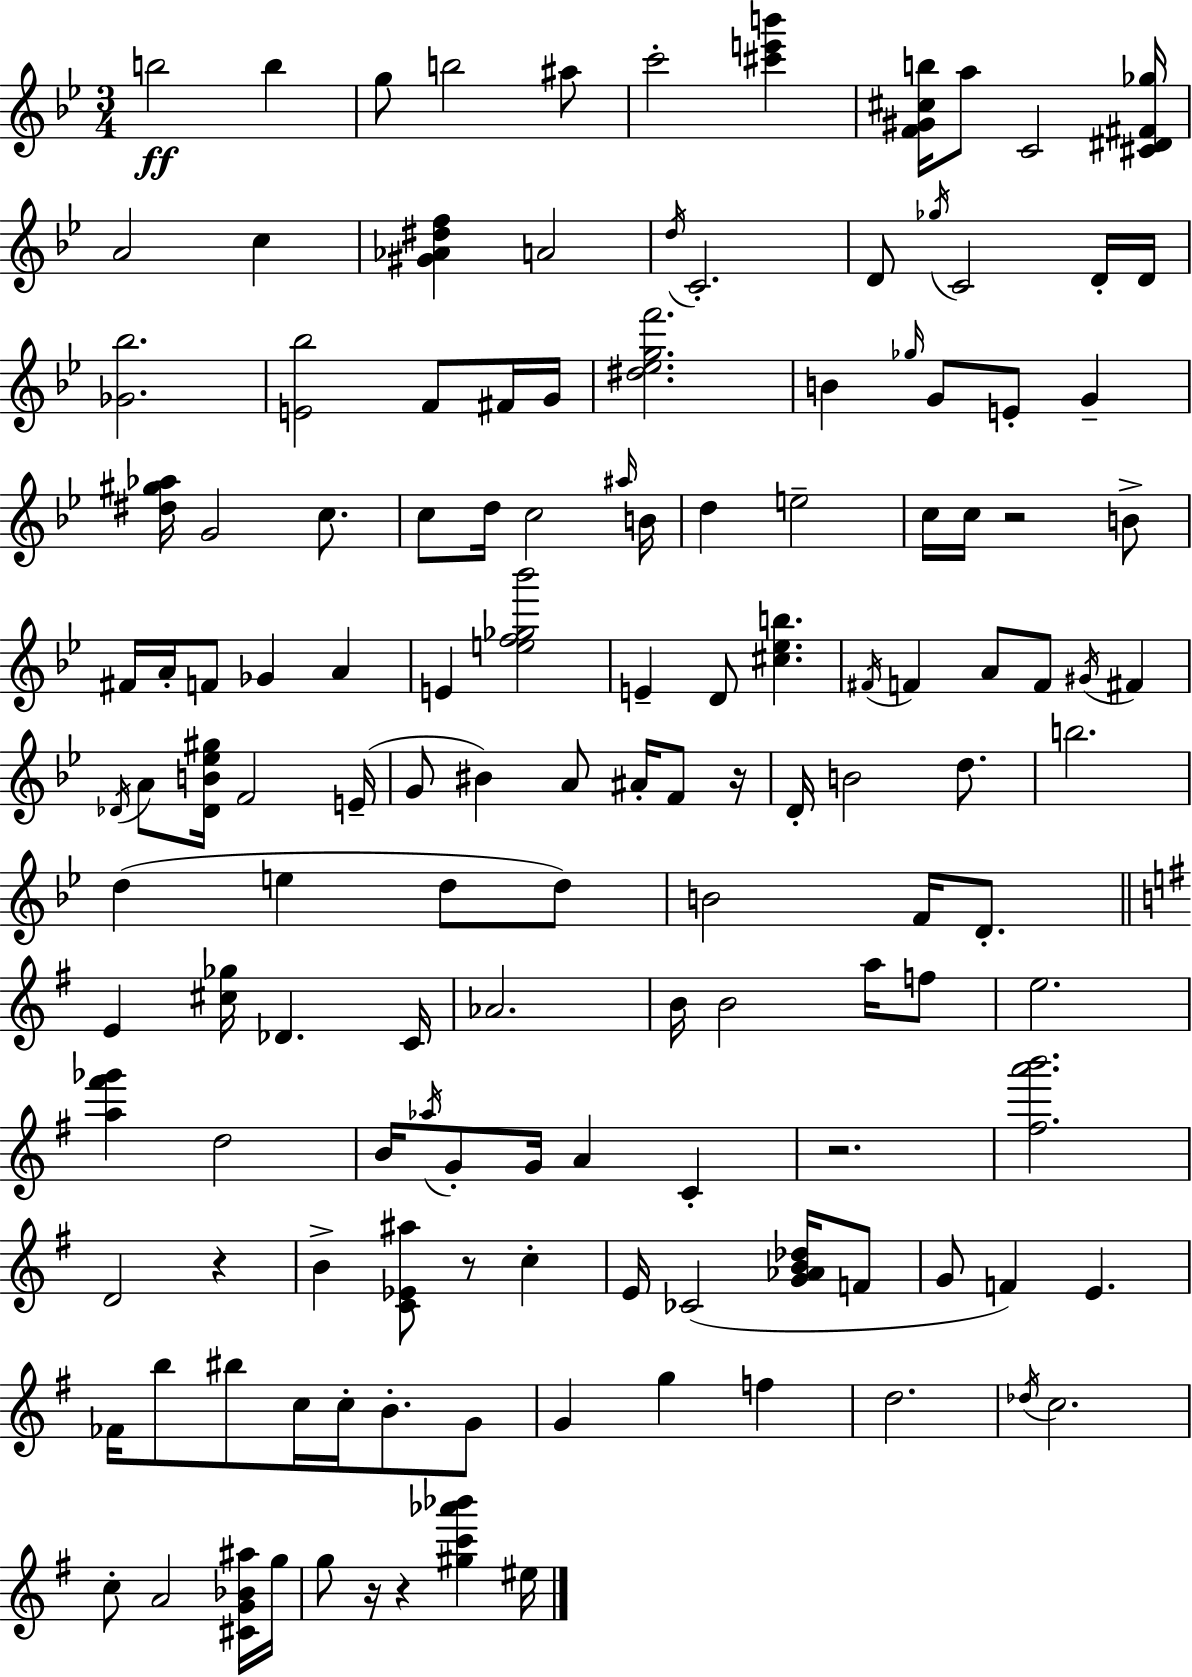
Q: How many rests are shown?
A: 7